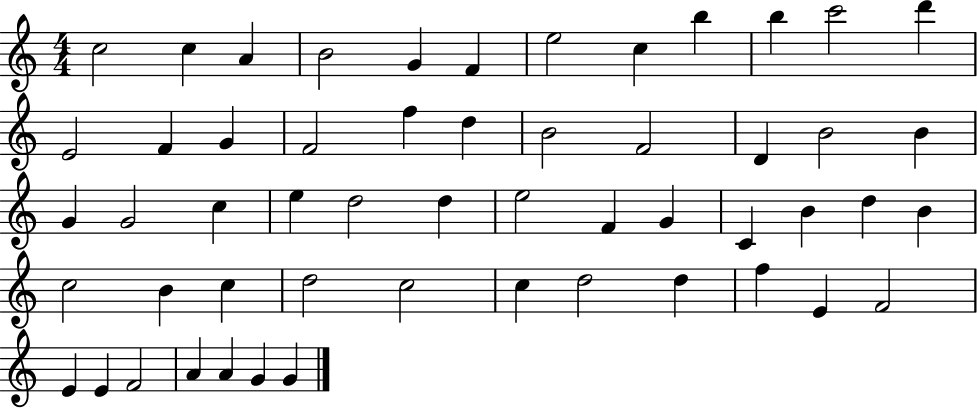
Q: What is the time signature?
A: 4/4